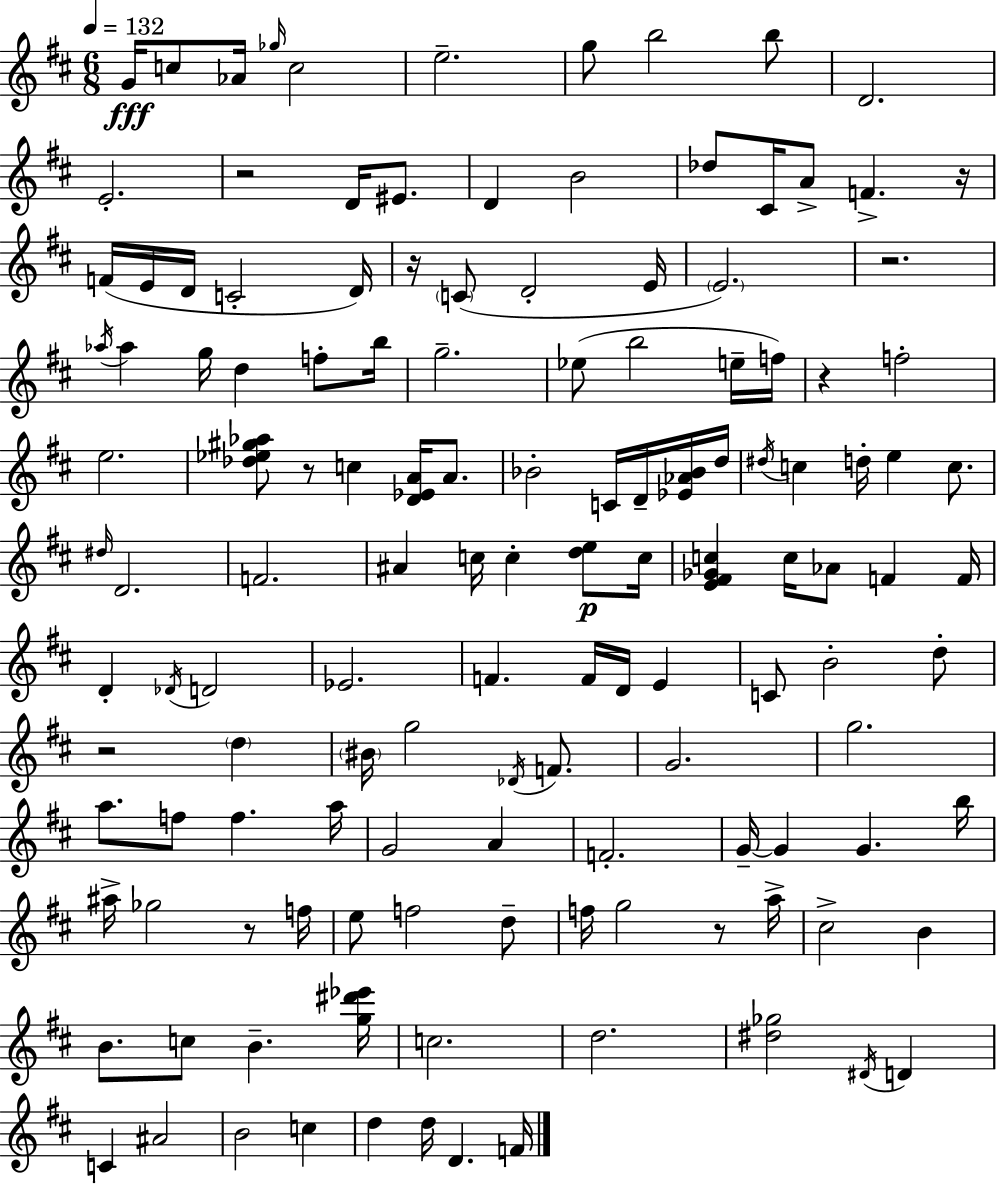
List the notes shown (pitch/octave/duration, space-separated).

G4/s C5/e Ab4/s {Gb5/s} C5/h E5/h. G5/e B5/h B5/e D4/h. E4/h. R/h D4/s E#4/e. D4/q B4/h Db5/e C#4/s A4/e F4/q. R/s F4/s E4/s D4/s C4/h D4/s R/s C4/e D4/h E4/s E4/h. R/h. {Ab5/s} Ab5/q G5/s D5/q F5/e B5/s G5/h. Eb5/e B5/h E5/s F5/s R/q F5/h E5/h. [Db5,Eb5,G#5,Ab5]/e R/e C5/q [D4,Eb4,A4]/s A4/e. Bb4/h C4/s D4/s [Eb4,Ab4,Bb4]/s D5/s {D#5/s} C5/q D5/s E5/q C5/e. {D#5/s} D4/h. F4/h. A#4/q C5/s C5/q [D5,E5]/e C5/s [E4,F#4,Gb4,C5]/q C5/s Ab4/e F4/q F4/s D4/q {Db4/s} D4/h Eb4/h. F4/q. F4/s D4/s E4/q C4/e B4/h D5/e R/h D5/q B#4/s G5/h {Db4/s} F4/e. G4/h. G5/h. A5/e. F5/e F5/q. A5/s G4/h A4/q F4/h. G4/s G4/q G4/q. B5/s A#5/s Gb5/h R/e F5/s E5/e F5/h D5/e F5/s G5/h R/e A5/s C#5/h B4/q B4/e. C5/e B4/q. [G5,D#6,Eb6]/s C5/h. D5/h. [D#5,Gb5]/h {D#4/s} D4/q C4/q A#4/h B4/h C5/q D5/q D5/s D4/q. F4/s